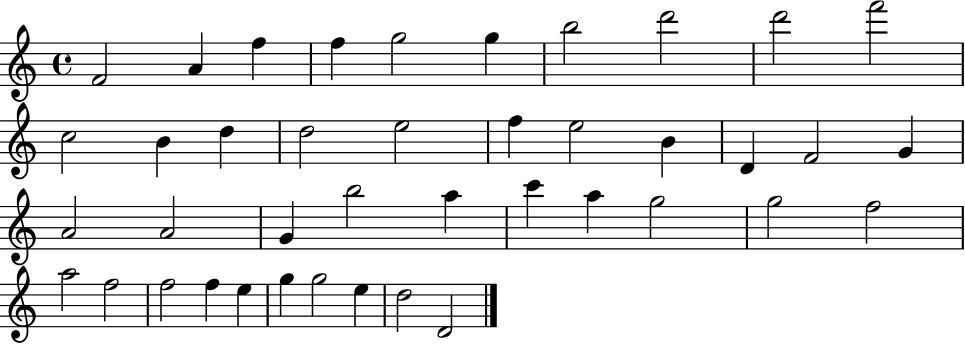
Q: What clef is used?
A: treble